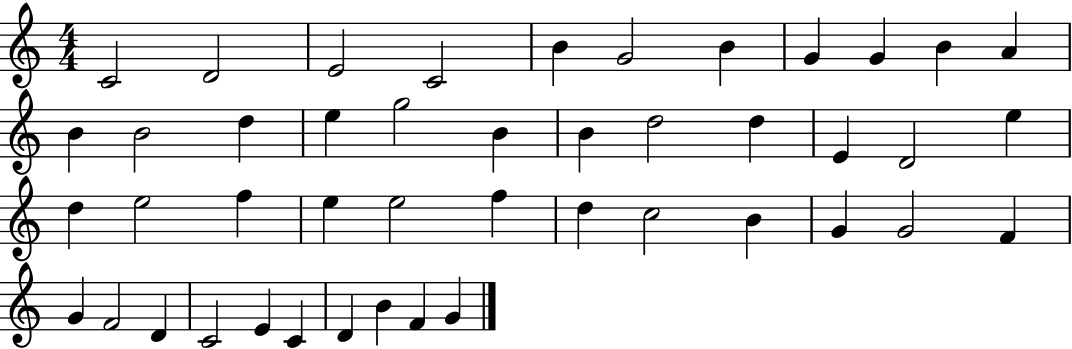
X:1
T:
M:4/4
L:1/8
K:C
C4 D4 | E4 C4 | B2 G4 B2 | G2 G2 B2 A2 |
B2 B4 d2 | e2 g4 B2 | B2 d4 d2 | E2 D4 e2 |
d2 e4 f2 | e2 e4 f2 | d2 c4 B2 | G2 G4 F2 |
G2 F4 D2 | C4 E2 C2 | D2 B2 F2 G2 |]